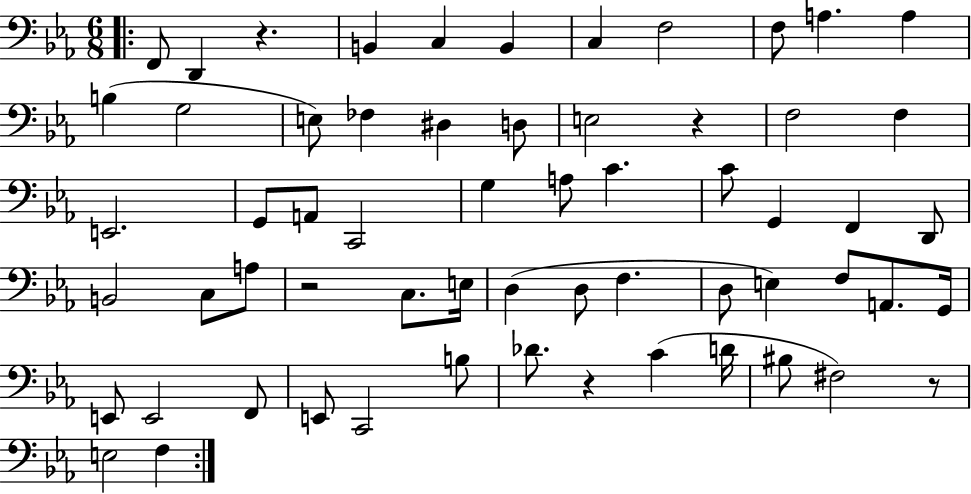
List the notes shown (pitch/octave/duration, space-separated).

F2/e D2/q R/q. B2/q C3/q B2/q C3/q F3/h F3/e A3/q. A3/q B3/q G3/h E3/e Fb3/q D#3/q D3/e E3/h R/q F3/h F3/q E2/h. G2/e A2/e C2/h G3/q A3/e C4/q. C4/e G2/q F2/q D2/e B2/h C3/e A3/e R/h C3/e. E3/s D3/q D3/e F3/q. D3/e E3/q F3/e A2/e. G2/s E2/e E2/h F2/e E2/e C2/h B3/e Db4/e. R/q C4/q D4/s B#3/e F#3/h R/e E3/h F3/q